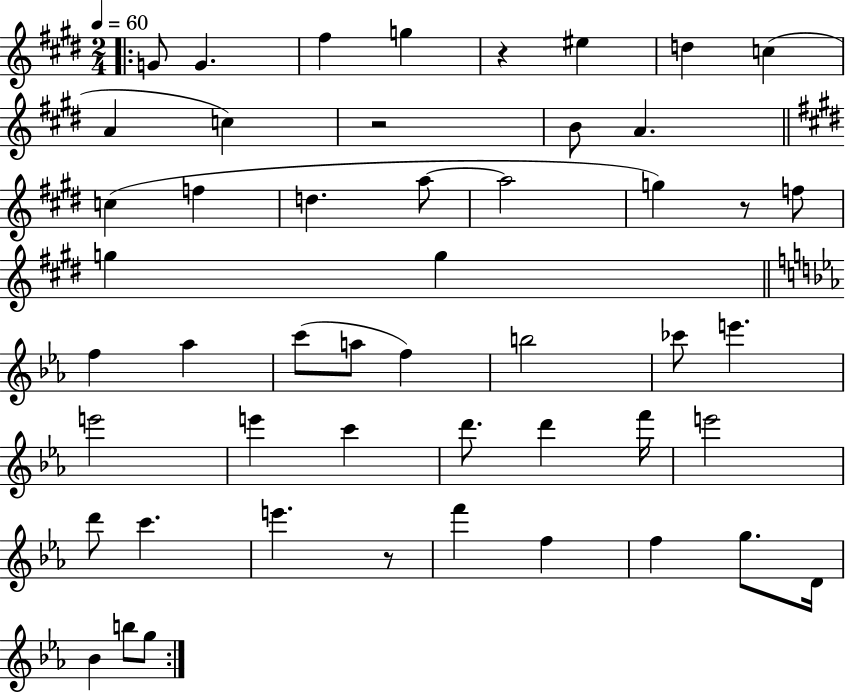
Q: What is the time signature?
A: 2/4